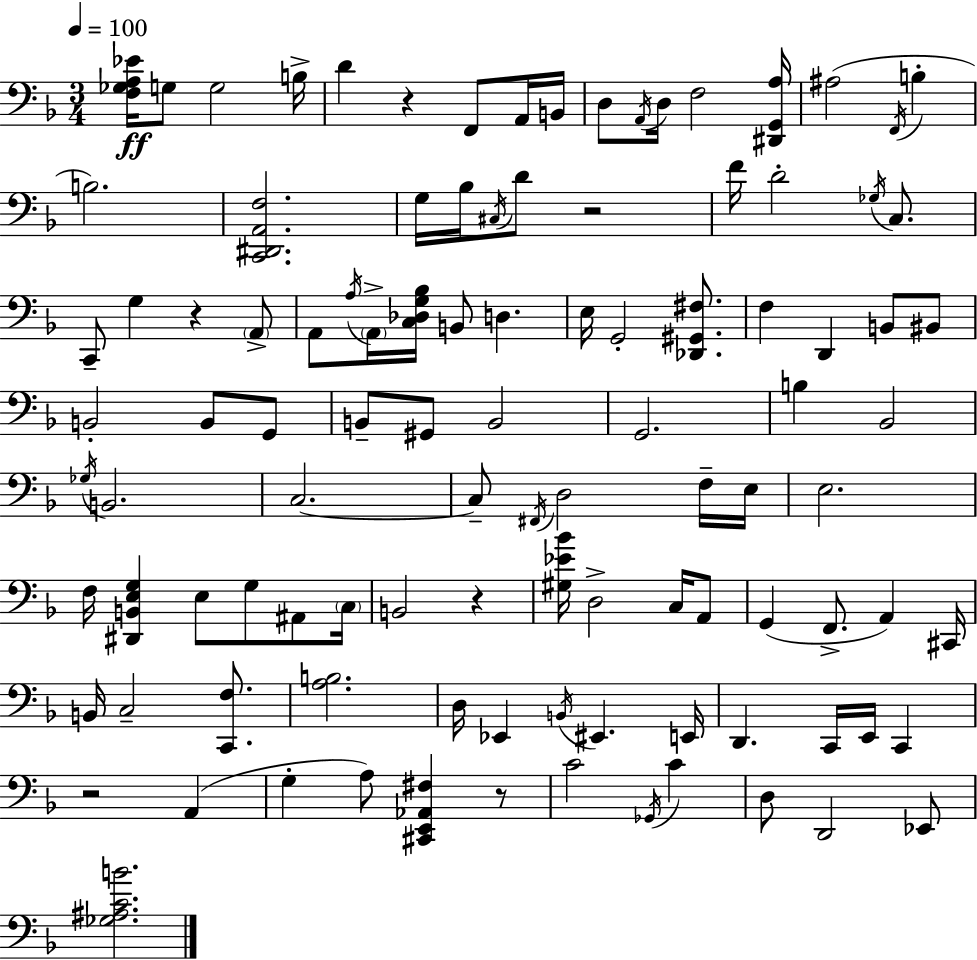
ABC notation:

X:1
T:
M:3/4
L:1/8
Q:1/4=100
K:F clef=bass
!ff![F,_G,A,_E]/2 =G, =G,4 !accent!=B,/2 | D2 z2 F,, A,,/2 =B,,/2 | D, {/A,,/2} D,/2 F,4 [^D,,G,,A,]/2 | (^A,4 {/F,,/2} .=B,2 |
=B,6) | [C,,^D,,A,,F,]6 | G,/2 B,/2 {/^C,/2} D z4 | F/2 .D4 {/_G,/2} C,3/2 |
!tenuto!C,, G,2 z2 !accent!A,, | A,, {/A,/2} !accent!A,,/2 [C,_D,G,B,]/2 =B,, =D,3 | E,/2 .G,,4 [_D,,^G,,^F,]3/2 | F,2 D,,2 =B,, ^B,, |
.=B,,4 =B,, G,, | !tenuto!=B,, ^G,, =B,,4 | G,,6 | =B,2 _B,,4 |
{/_G,/2} =B,,6 | C,6- | !tenuto!C, {/^F,,/2} D,4 !tenuto!=F,/2 E,/2 | E,6 |
F,/2 [^D,,=B,,E,G,]2 E, G, ^A,, C,/2 | =B,,4 z2 | [^G,_EB]/2 !accent!D,4 C,/2 A,, | (G,,2 !accent!F,,3/2 A,,2) ^C,,/2 |
=B,,/2 !tenuto!C,4 [C,,F,]3/2 | [A,=B,]6 | D,/2 _E,,2 {/=B,,/2} ^E,,3 =E,,/2 | D,,3 C,,/2 E,,/2 C,,2 |
z4 (A,,2 | .G,2 A,) [^C,,E,,_A,,^F,]2 z | C4 {/_G,,/2} C2 | D, D,,4 _E,, |
[_G,^A,C=B]6 |]